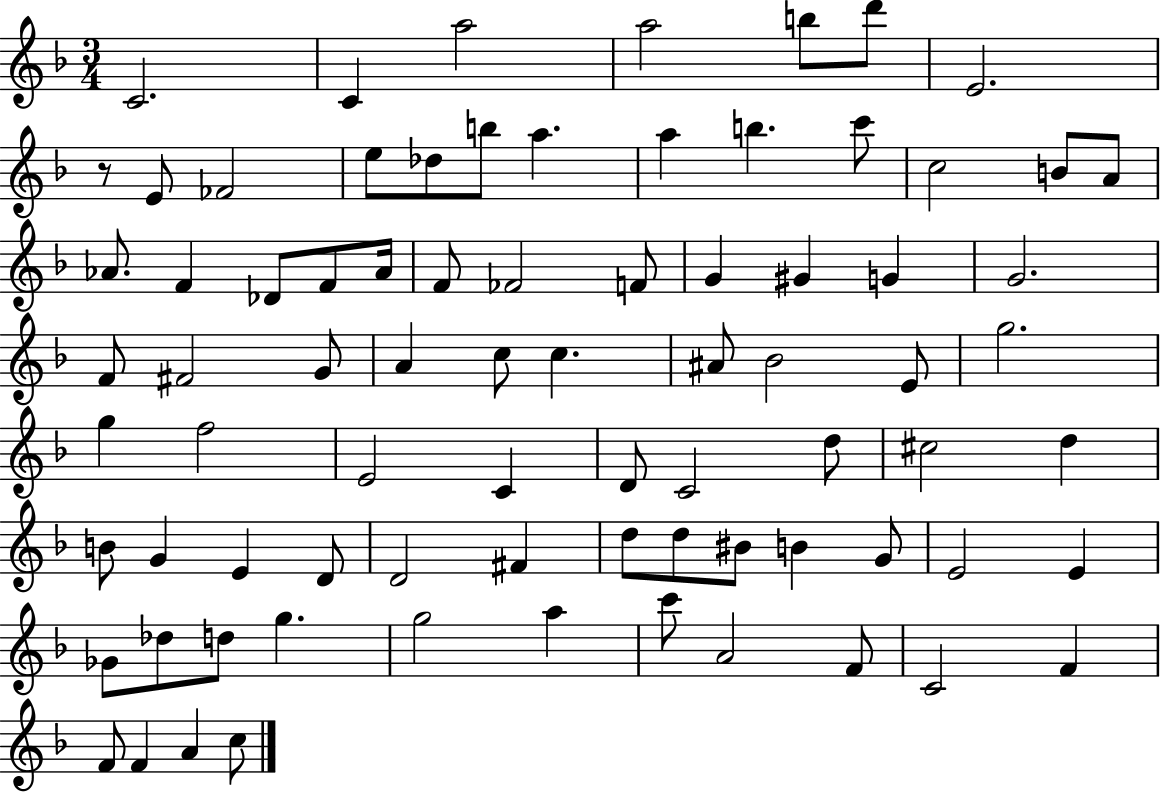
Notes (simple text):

C4/h. C4/q A5/h A5/h B5/e D6/e E4/h. R/e E4/e Fb4/h E5/e Db5/e B5/e A5/q. A5/q B5/q. C6/e C5/h B4/e A4/e Ab4/e. F4/q Db4/e F4/e Ab4/s F4/e Fb4/h F4/e G4/q G#4/q G4/q G4/h. F4/e F#4/h G4/e A4/q C5/e C5/q. A#4/e Bb4/h E4/e G5/h. G5/q F5/h E4/h C4/q D4/e C4/h D5/e C#5/h D5/q B4/e G4/q E4/q D4/e D4/h F#4/q D5/e D5/e B#4/e B4/q G4/e E4/h E4/q Gb4/e Db5/e D5/e G5/q. G5/h A5/q C6/e A4/h F4/e C4/h F4/q F4/e F4/q A4/q C5/e